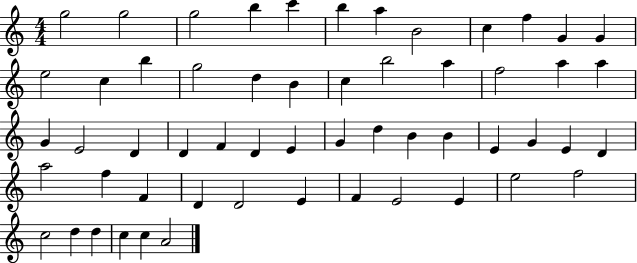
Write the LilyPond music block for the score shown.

{
  \clef treble
  \numericTimeSignature
  \time 4/4
  \key c \major
  g''2 g''2 | g''2 b''4 c'''4 | b''4 a''4 b'2 | c''4 f''4 g'4 g'4 | \break e''2 c''4 b''4 | g''2 d''4 b'4 | c''4 b''2 a''4 | f''2 a''4 a''4 | \break g'4 e'2 d'4 | d'4 f'4 d'4 e'4 | g'4 d''4 b'4 b'4 | e'4 g'4 e'4 d'4 | \break a''2 f''4 f'4 | d'4 d'2 e'4 | f'4 e'2 e'4 | e''2 f''2 | \break c''2 d''4 d''4 | c''4 c''4 a'2 | \bar "|."
}